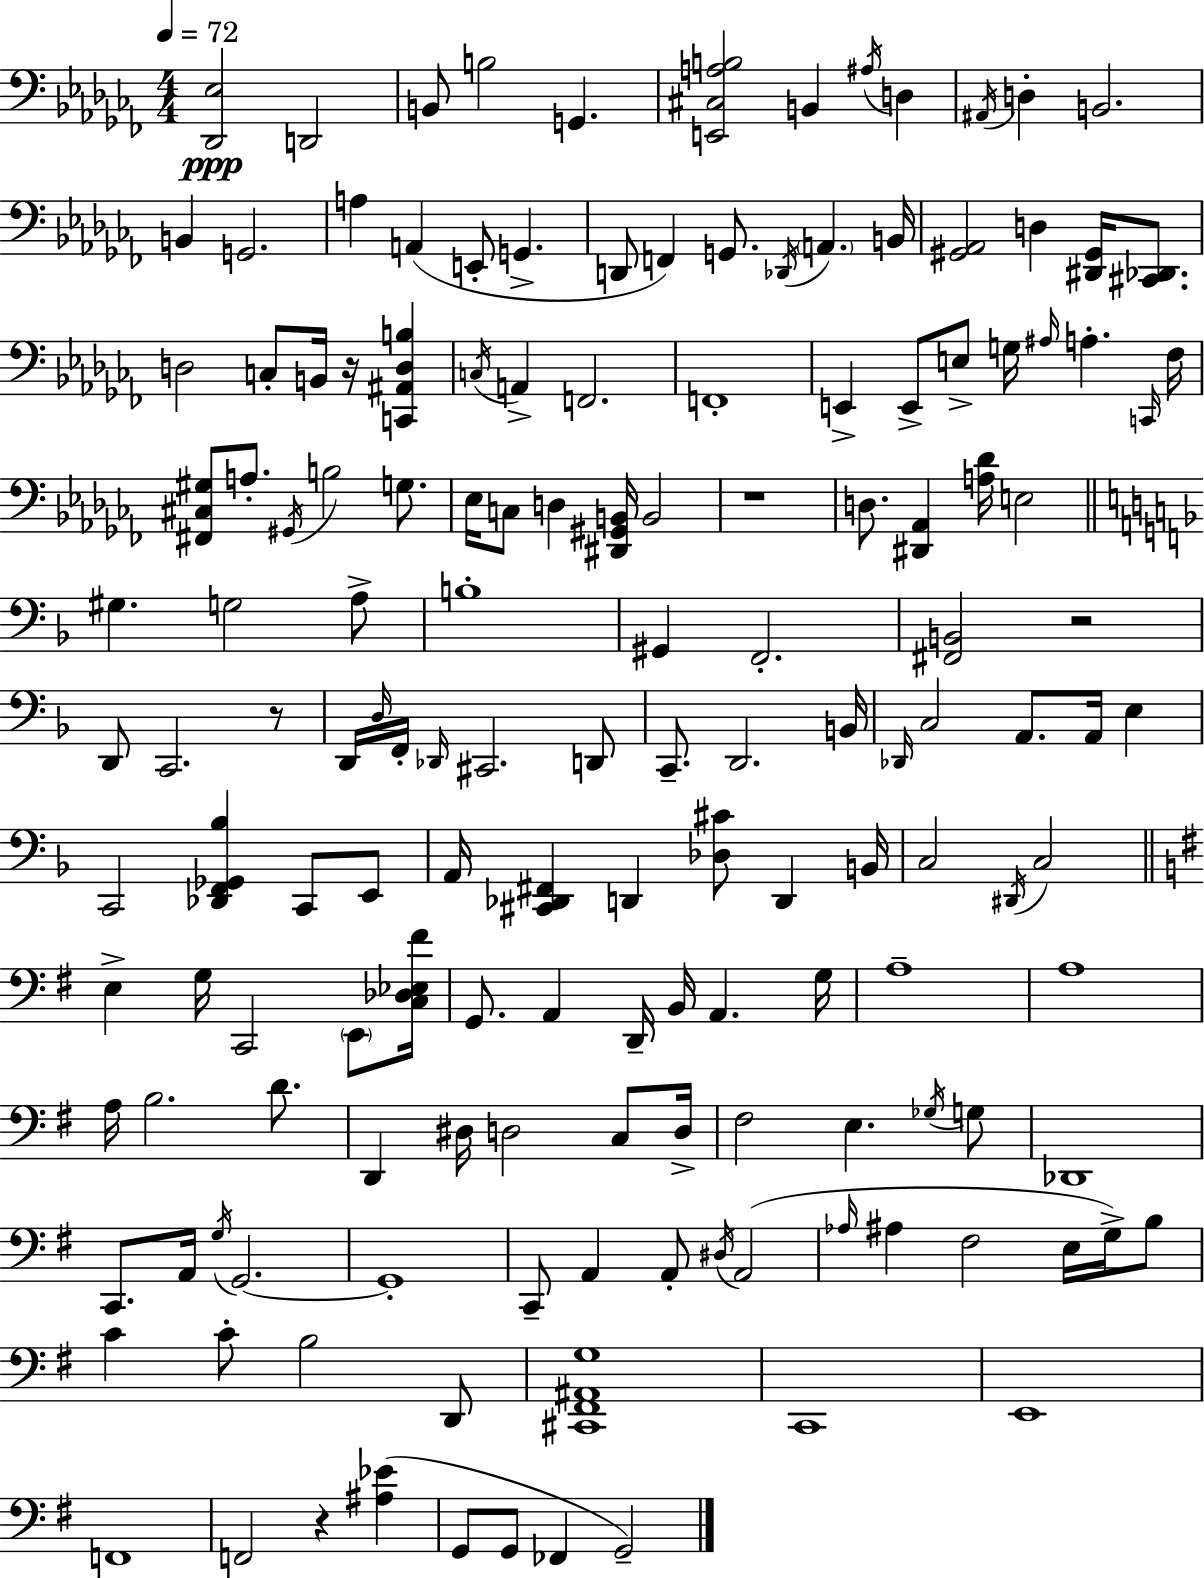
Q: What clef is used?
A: bass